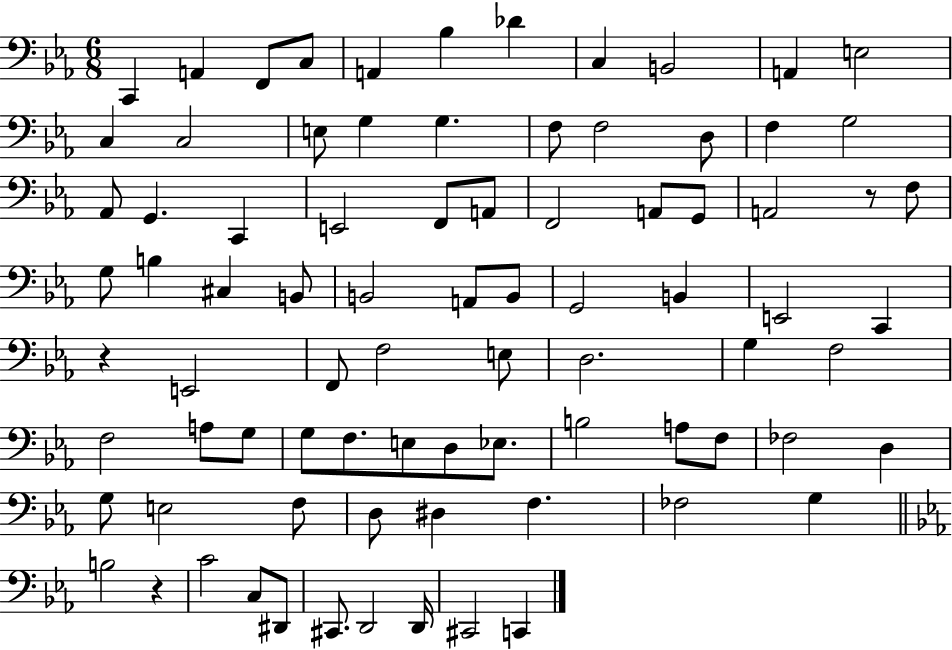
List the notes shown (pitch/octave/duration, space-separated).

C2/q A2/q F2/e C3/e A2/q Bb3/q Db4/q C3/q B2/h A2/q E3/h C3/q C3/h E3/e G3/q G3/q. F3/e F3/h D3/e F3/q G3/h Ab2/e G2/q. C2/q E2/h F2/e A2/e F2/h A2/e G2/e A2/h R/e F3/e G3/e B3/q C#3/q B2/e B2/h A2/e B2/e G2/h B2/q E2/h C2/q R/q E2/h F2/e F3/h E3/e D3/h. G3/q F3/h F3/h A3/e G3/e G3/e F3/e. E3/e D3/e Eb3/e. B3/h A3/e F3/e Fb3/h D3/q G3/e E3/h F3/e D3/e D#3/q F3/q. Fb3/h G3/q B3/h R/q C4/h C3/e D#2/e C#2/e. D2/h D2/s C#2/h C2/q